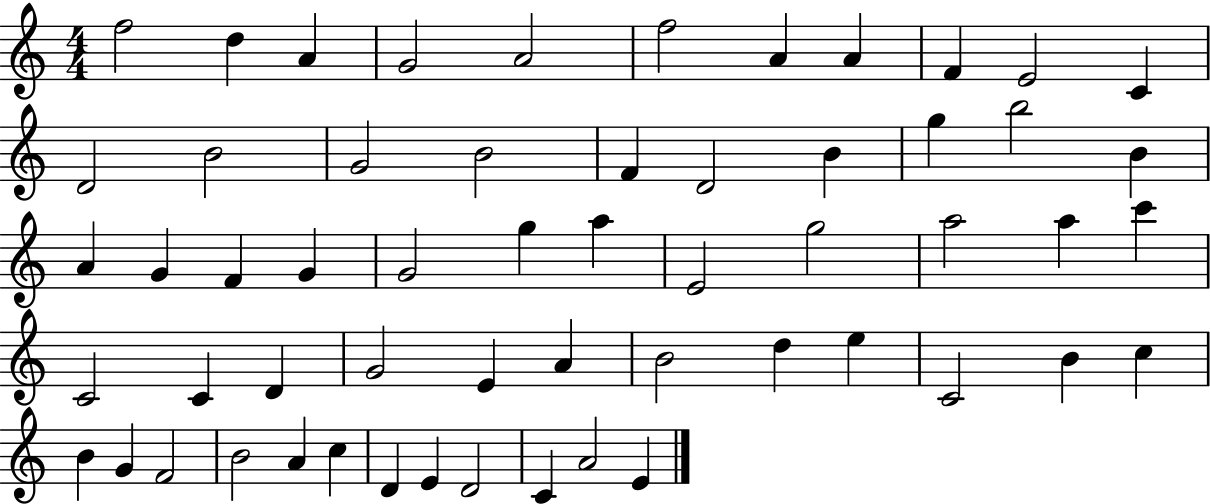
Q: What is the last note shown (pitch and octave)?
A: E4